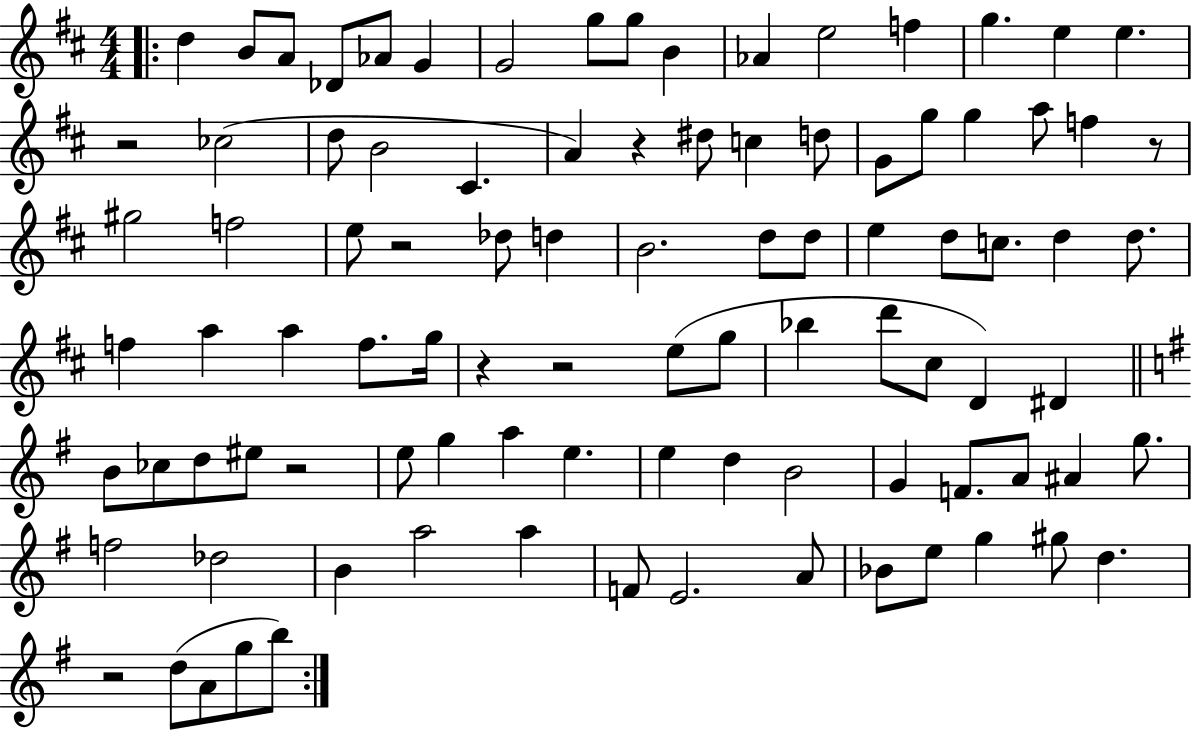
X:1
T:
M:4/4
L:1/8
K:D
|: d2 B A _D _A G2 | G4 g g B2 | _A2 e4 =f2 | g3 e2 e3 |
z4 (_c4 | d B4 C3 | A2) z2 ^d =c2 =d | G g g2 a =f2 z |
^g4 =f4 | e z4 _d =d2 | B6 d d | e2 d =c3/2 d2 d3/2 |
=f2 a2 a2 =f3/2 g/2 | z2 z4 (e g | _b2 d' c D2) ^D2 ||
K:G
B _c d ^e z4 | e g2 a2 e3 | e2 d2 B4 | G2 =F3/2 A ^A2 g3/2 |
=f4 _d4 | B2 a4 a2 | =F E6 A | _B e g2 ^g d3 |
z4 (d A g b) :|